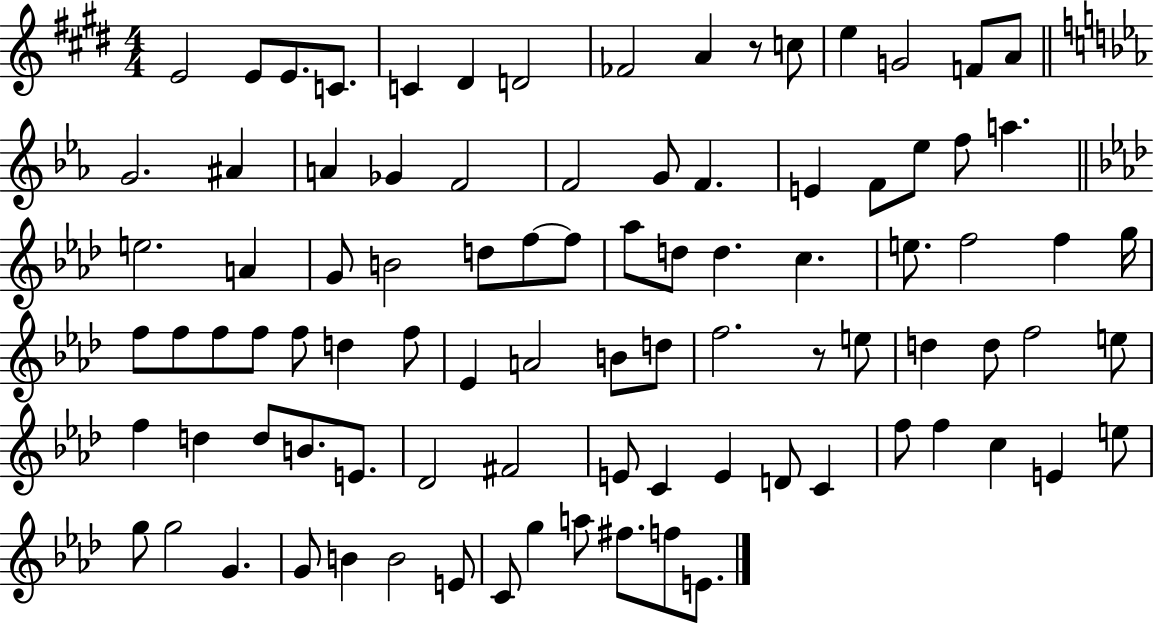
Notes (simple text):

E4/h E4/e E4/e. C4/e. C4/q D#4/q D4/h Fb4/h A4/q R/e C5/e E5/q G4/h F4/e A4/e G4/h. A#4/q A4/q Gb4/q F4/h F4/h G4/e F4/q. E4/q F4/e Eb5/e F5/e A5/q. E5/h. A4/q G4/e B4/h D5/e F5/e F5/e Ab5/e D5/e D5/q. C5/q. E5/e. F5/h F5/q G5/s F5/e F5/e F5/e F5/e F5/e D5/q F5/e Eb4/q A4/h B4/e D5/e F5/h. R/e E5/e D5/q D5/e F5/h E5/e F5/q D5/q D5/e B4/e. E4/e. Db4/h F#4/h E4/e C4/q E4/q D4/e C4/q F5/e F5/q C5/q E4/q E5/e G5/e G5/h G4/q. G4/e B4/q B4/h E4/e C4/e G5/q A5/e F#5/e. F5/e E4/e.